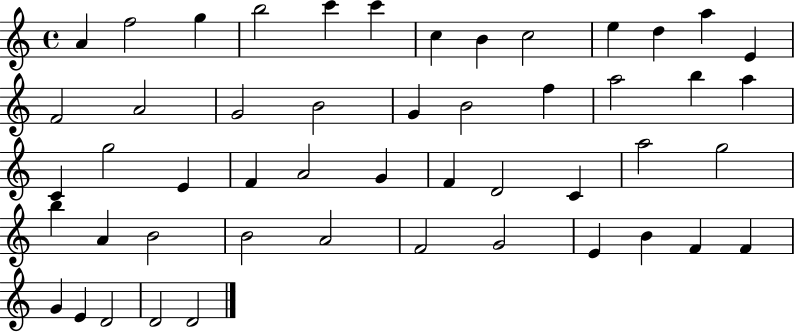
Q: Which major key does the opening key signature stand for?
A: C major